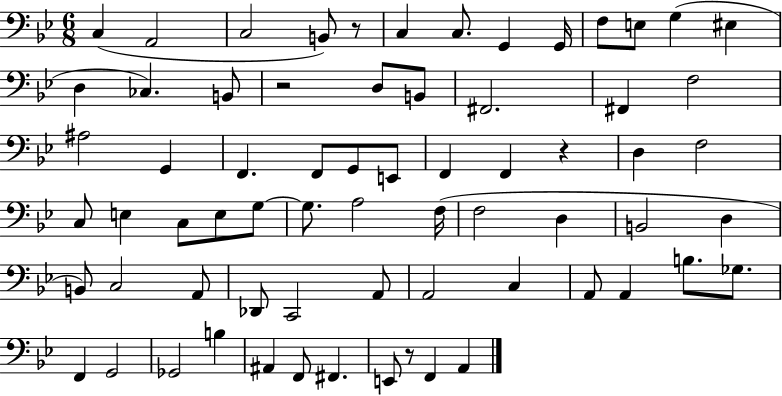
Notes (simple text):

C3/q A2/h C3/h B2/e R/e C3/q C3/e. G2/q G2/s F3/e E3/e G3/q E#3/q D3/q Cb3/q. B2/e R/h D3/e B2/e F#2/h. F#2/q F3/h A#3/h G2/q F2/q. F2/e G2/e E2/e F2/q F2/q R/q D3/q F3/h C3/e E3/q C3/e E3/e G3/e G3/e. A3/h F3/s F3/h D3/q B2/h D3/q B2/e C3/h A2/e Db2/e C2/h A2/e A2/h C3/q A2/e A2/q B3/e. Gb3/e. F2/q G2/h Gb2/h B3/q A#2/q F2/e F#2/q. E2/e R/e F2/q A2/q